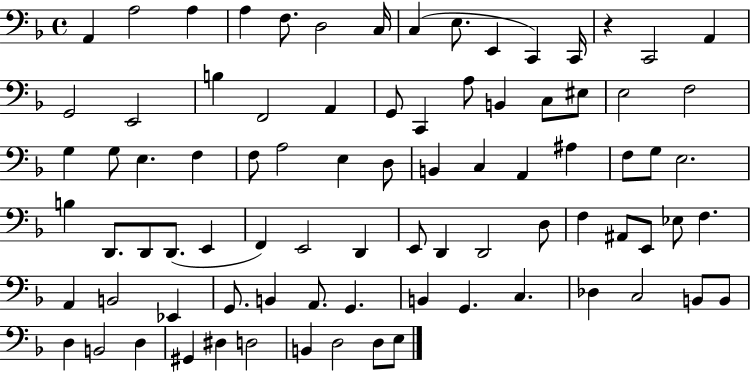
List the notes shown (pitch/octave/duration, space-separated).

A2/q A3/h A3/q A3/q F3/e. D3/h C3/s C3/q E3/e. E2/q C2/q C2/s R/q C2/h A2/q G2/h E2/h B3/q F2/h A2/q G2/e C2/q A3/e B2/q C3/e E#3/e E3/h F3/h G3/q G3/e E3/q. F3/q F3/e A3/h E3/q D3/e B2/q C3/q A2/q A#3/q F3/e G3/e E3/h. B3/q D2/e. D2/e D2/e. E2/q F2/q E2/h D2/q E2/e D2/q D2/h D3/e F3/q A#2/e E2/e Eb3/e F3/q. A2/q B2/h Eb2/q G2/e. B2/q A2/e. G2/q. B2/q G2/q. C3/q. Db3/q C3/h B2/e B2/e D3/q B2/h D3/q G#2/q D#3/q D3/h B2/q D3/h D3/e E3/e